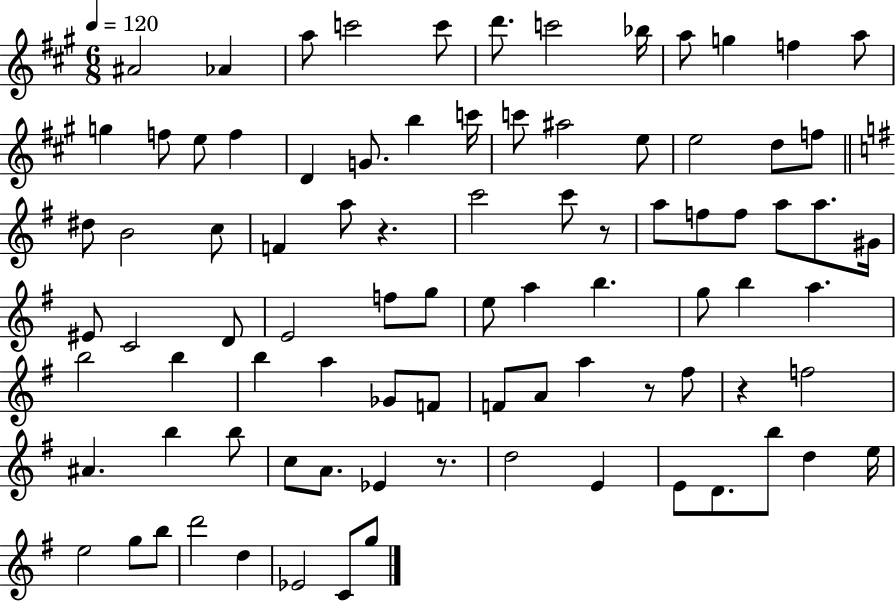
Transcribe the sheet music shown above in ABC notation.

X:1
T:
M:6/8
L:1/8
Q:1/4=120
K:A
^A4 _A2 | a =c'4 =c' | d'3/2 =c'4 _b/2 | a =g2 =f2 a |
=g2 =f e =f2 | D2 =G3/2 b2 =c'/2 | =c' ^a4 e | e4 d =f ||
K:Em
^d B4 c | =F2 a z3 | c'4 c' z | a =f =f a a3/2 ^G/2 |
^E C4 D | E4 =f g | e a2 b3 | g b2 a3 |
b4 b2 | b2 a2 _G =F | =F A a2 z ^f | z2 =f4 |
^A3 b2 b | c A3/2 _E2 z3/2 | d4 E2 | E D3/2 b d2 e/2 |
e4 g b | d'4 d2 | _E4 C g |]